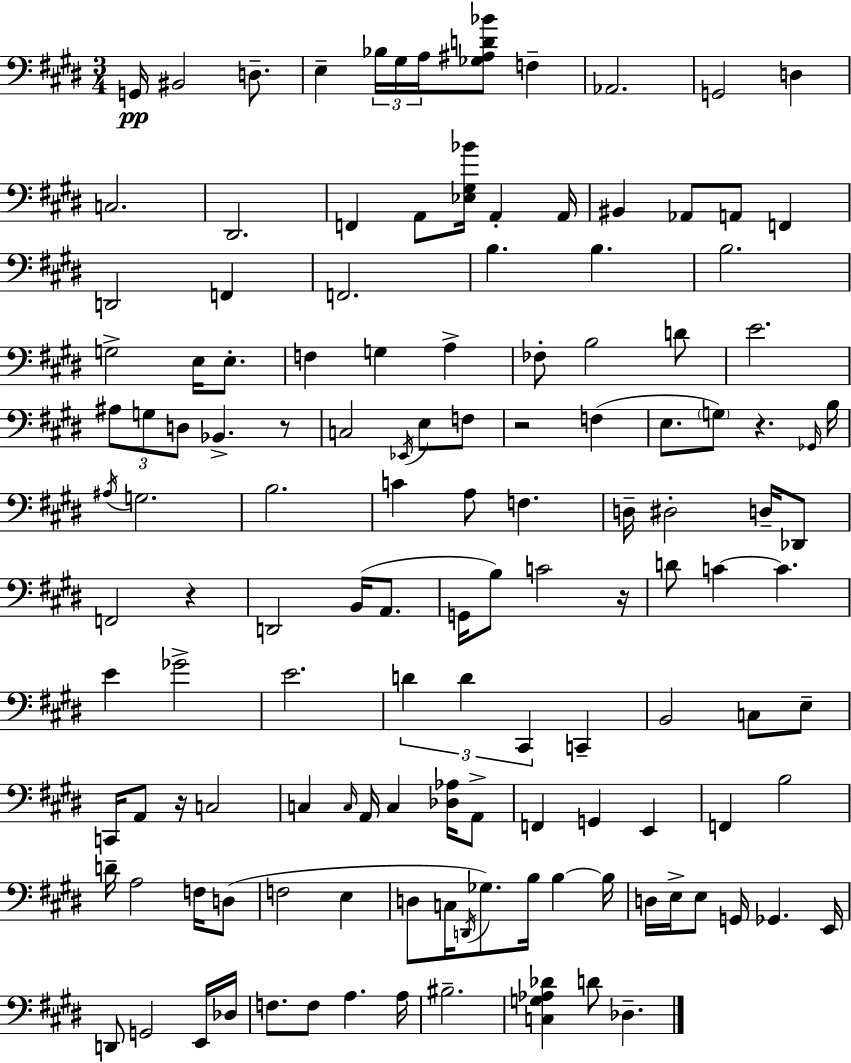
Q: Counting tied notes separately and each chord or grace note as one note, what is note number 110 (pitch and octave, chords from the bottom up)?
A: D3